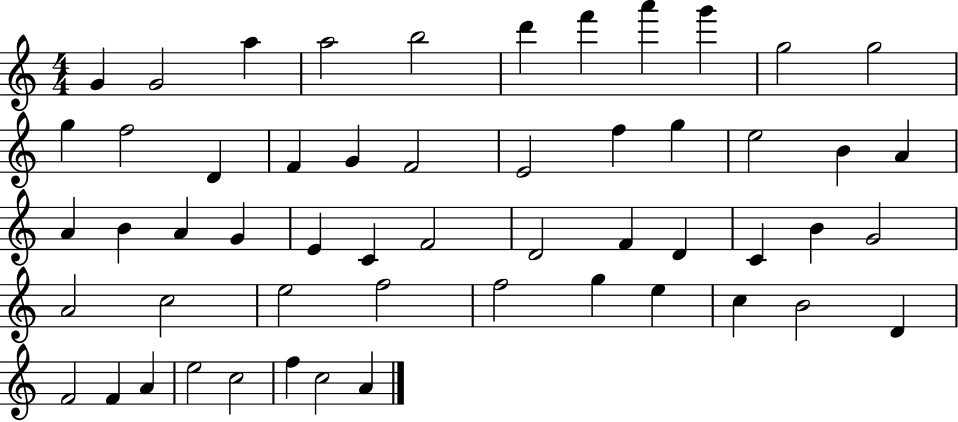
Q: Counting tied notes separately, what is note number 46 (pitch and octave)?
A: D4